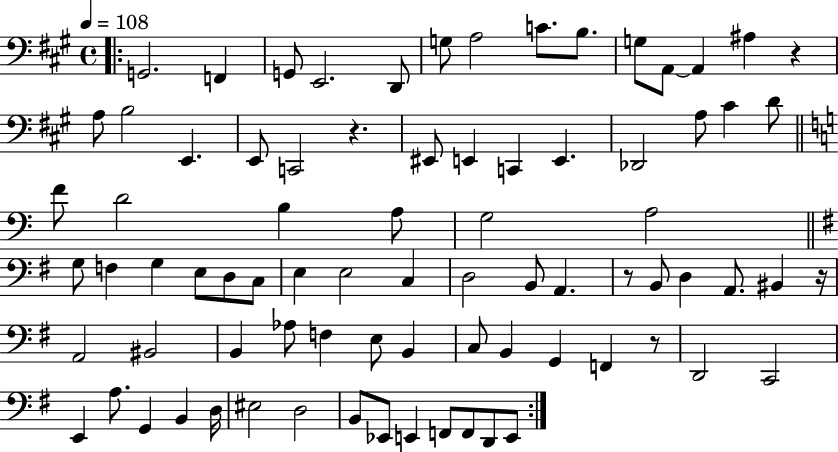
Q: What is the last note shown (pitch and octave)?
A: E2